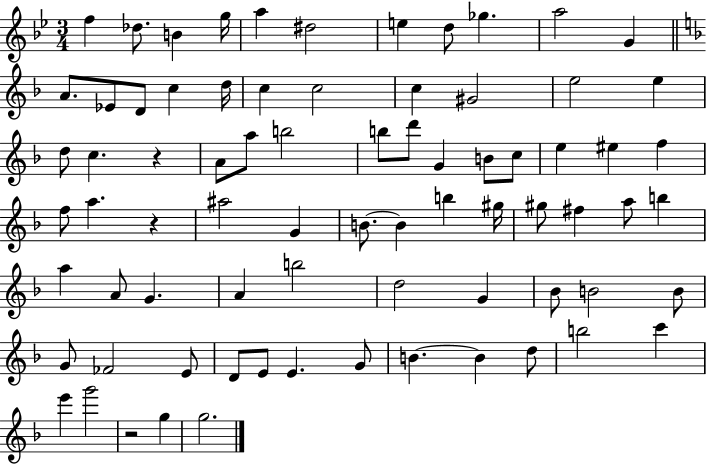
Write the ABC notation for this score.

X:1
T:
M:3/4
L:1/8
K:Bb
f2 _d3/2 =B2 g/2 | a2 ^d4 | =e2 d _g3 | a4 G2 ||
K:F
A3/2 _E D c2 d/2 | c2 c4 | c2 ^G4 | e4 e2 |
d c3 z2 | A a =b4 | =b d' G2 =B c | e2 ^e2 f2 |
f a3 z2 | ^a4 G2 | =B3/2- =B2 =b2 ^g/2 | ^g ^f2 a =b2 |
a2 A G3 | A2 =b4 | d4 G2 | B =B4 =B |
G _F4 E | D E E3 G | =B3- =B2 d | =b4 c'2 |
e'2 g'4 | z4 g2 | g6 |]